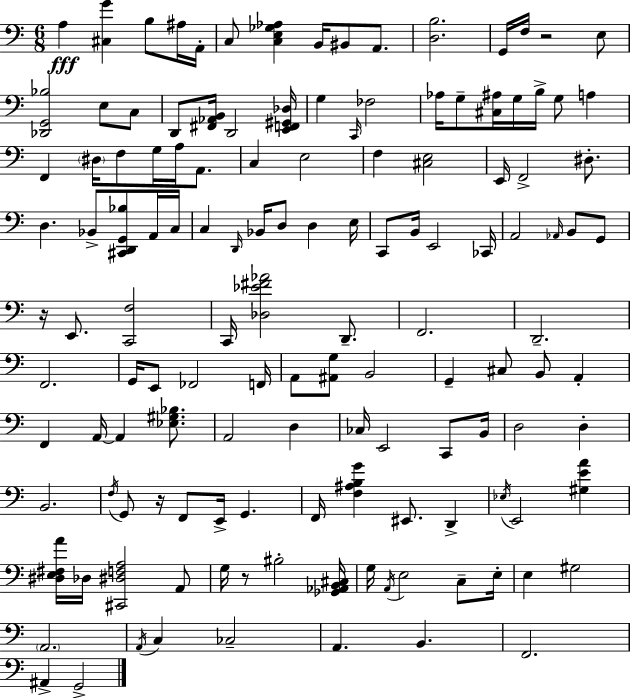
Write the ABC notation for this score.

X:1
T:
M:6/8
L:1/8
K:C clef=bass
!fff!A,2 [^C,G]2 B, ^A,/2 .=A,,/2 | C, [C,E,_G,_A,]2 B,,/2 ^B,, =A,,3/2 | [D,B,]6 | G,,/2 F,/2 z4 E, |
[_D,,G,,_B,]4 E, C, | D,, [^F,,_A,,B,,]/2 D,,4 [E,,=F,,^G,,_D,]/2 | G,2 {C,,/2} _F,4 | _A,/2 !tenuto!G, [^C,^A,]/2 G,/2 !accent!B,/2 G, =A,2 |
F,,2 ^D,/2 F, G,/2 A,/2 A,,3/2 | C,2 E,4 | F,2 [^C,E,]4 | E,,/2 !accent!F,,4 .^D,3/2 |
D,3 !accent!_B,, [^C,,D,,G,,_B,] A,,/2 =C,/2 | C,2 {D,,/2} _B,,/2 D, D,2 E,/2 | C,, B,,/2 E,,4 _C,,/2 | A,,4 {_A,,/2} B,, G,, |
z/2 E,,3/2 [C,,F,]4 | C,,/2 [_D,_E^F_A]4 !tenuto!=D,,3/2 | F,,6 | !tenuto!D,,6 |
F,,6 | G,,/2 E,, _F,,4 =F,,/2 | A,, [^A,,G,] B,,4 | !tenuto!G,,2 ^C, B,, .A,,2 |
F,,2 A,,/2- A,,2 [_E,^G,_B,]3/2 | A,,4 D,2 | _C,/2 E,,4 =C,, B,,/2 | D,4 .D,2 |
B,,6 | {/F,/2} G,, z/2 F,, !accent!E,,/2 G,,3 | F,,/2 [F,^A,B,G]2 ^E,,3/2 !accent!D,,2 | {/_E,/2} =E,,4 [^G,=EA]2 |
[^D,E,^F,A]/2 _D,/2 [^C,,^D,=F,A,]4 A,, | G,/2 z .^B,4 [_G,,_A,,=B,,^C,]/2 | G,/2 {/A,,/2} E,4 !tenuto!C, .E,/2 | E,2 ^G,4 |
A,,6 | {/A,,/2} C,2 !tenuto!_C,4 | A,,3 B,,3 | F,,6 |
!accent!^A,,2 !accent!G,,4 |]